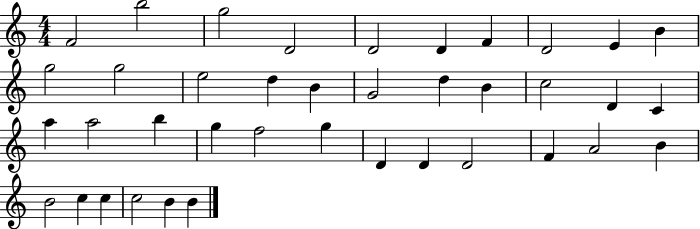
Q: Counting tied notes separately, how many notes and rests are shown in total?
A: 39